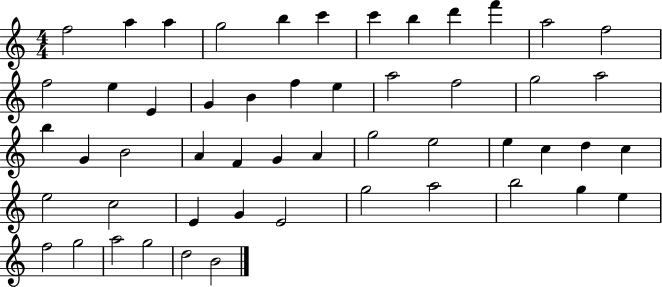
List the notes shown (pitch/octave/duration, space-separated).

F5/h A5/q A5/q G5/h B5/q C6/q C6/q B5/q D6/q F6/q A5/h F5/h F5/h E5/q E4/q G4/q B4/q F5/q E5/q A5/h F5/h G5/h A5/h B5/q G4/q B4/h A4/q F4/q G4/q A4/q G5/h E5/h E5/q C5/q D5/q C5/q E5/h C5/h E4/q G4/q E4/h G5/h A5/h B5/h G5/q E5/q F5/h G5/h A5/h G5/h D5/h B4/h